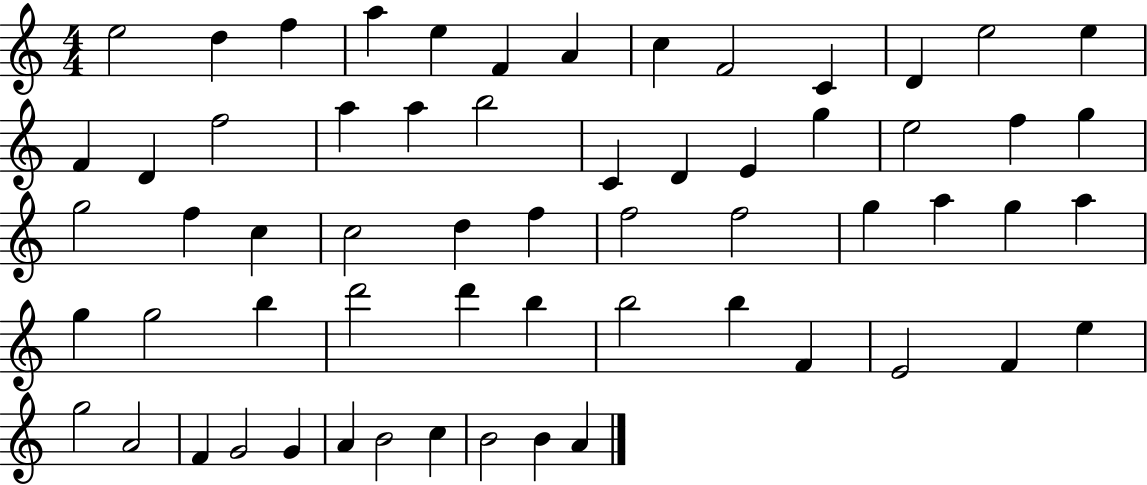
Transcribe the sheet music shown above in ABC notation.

X:1
T:
M:4/4
L:1/8
K:C
e4 d2 f2 | a2 e2 F2 A2 | c2 F4 C2 | D2 e4 e2 |
F2 D2 f4 | a2 a2 b4 | C2 D2 E2 g2 | e4 f2 g2 |
g4 f2 c2 | c4 d2 f2 | f4 f4 | g2 a2 g2 a2 |
g2 g4 b2 | d'4 d'2 b2 | b4 b2 F2 | E4 F2 e2 |
g4 A4 | F2 G4 G2 | A2 B4 c2 | B4 B2 A2 |]